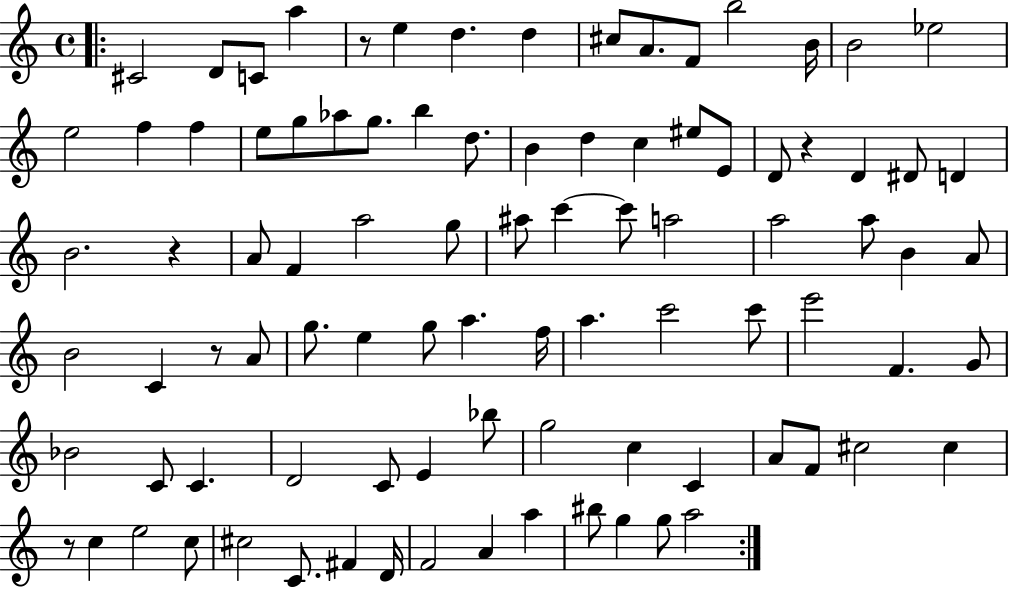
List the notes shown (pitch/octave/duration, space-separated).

C#4/h D4/e C4/e A5/q R/e E5/q D5/q. D5/q C#5/e A4/e. F4/e B5/h B4/s B4/h Eb5/h E5/h F5/q F5/q E5/e G5/e Ab5/e G5/e. B5/q D5/e. B4/q D5/q C5/q E#5/e E4/e D4/e R/q D4/q D#4/e D4/q B4/h. R/q A4/e F4/q A5/h G5/e A#5/e C6/q C6/e A5/h A5/h A5/e B4/q A4/e B4/h C4/q R/e A4/e G5/e. E5/q G5/e A5/q. F5/s A5/q. C6/h C6/e E6/h F4/q. G4/e Bb4/h C4/e C4/q. D4/h C4/e E4/q Bb5/e G5/h C5/q C4/q A4/e F4/e C#5/h C#5/q R/e C5/q E5/h C5/e C#5/h C4/e. F#4/q D4/s F4/h A4/q A5/q B#5/e G5/q G5/e A5/h